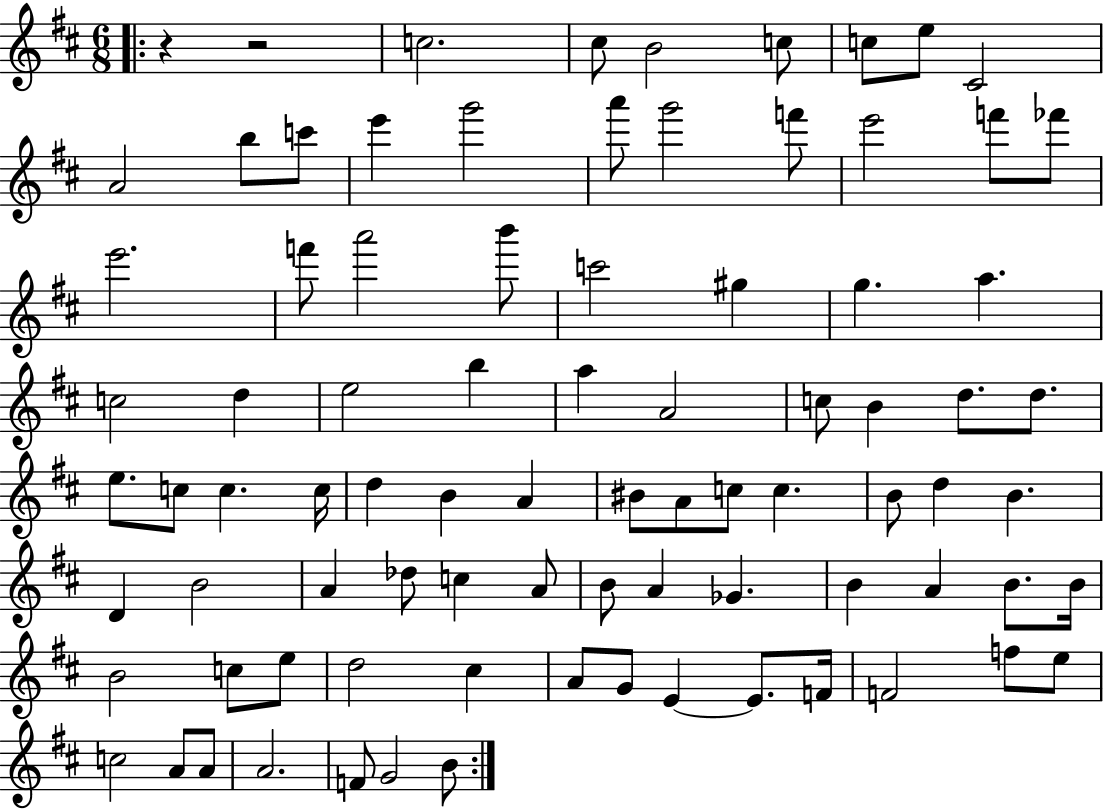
X:1
T:
M:6/8
L:1/8
K:D
|: z2 z4 | =c6 | c B4 =c | =c e ^C4 |
A4 b =c' | e'2 g'4 | a' g'4 =f' | e'4 =f' _f' |
e'6 | =f' a'4 b' | =c'4 ^g2 | g3 a3 |
=c4 d2 | e4 b2 | a2 A4 | =c B2 d3/2 d3/2 |
e3/2 =c =c3 =c/2 | d2 B2 A2 | ^B A =c =c3 | B d2 B3 |
D2 B4 | A2 _d =c2 A | B A2 _G3 | B2 A2 B3/2 B/2 |
B4 =c e | d4 c2 | A G E2- E3/2 =F/2 | =F4 =f e |
=c4 A A | A6 | =F G4 B :|